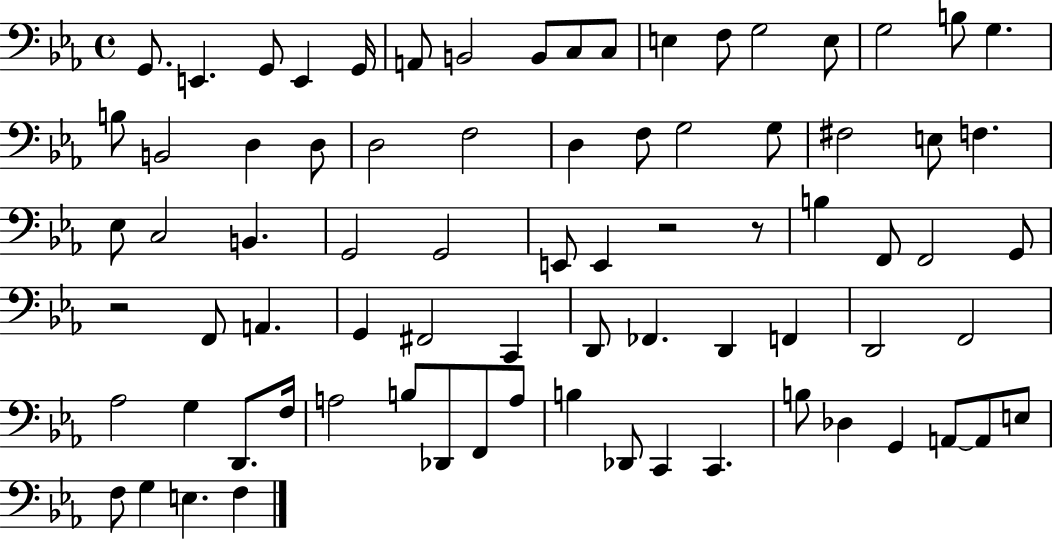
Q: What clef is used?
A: bass